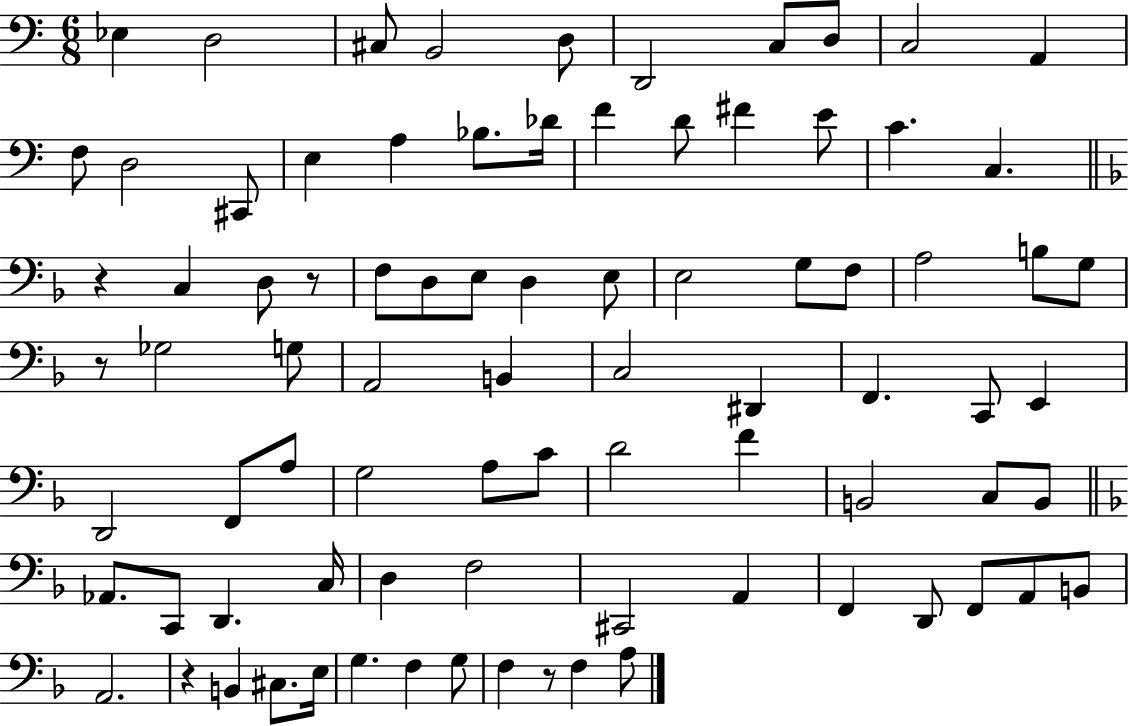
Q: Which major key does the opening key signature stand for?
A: C major